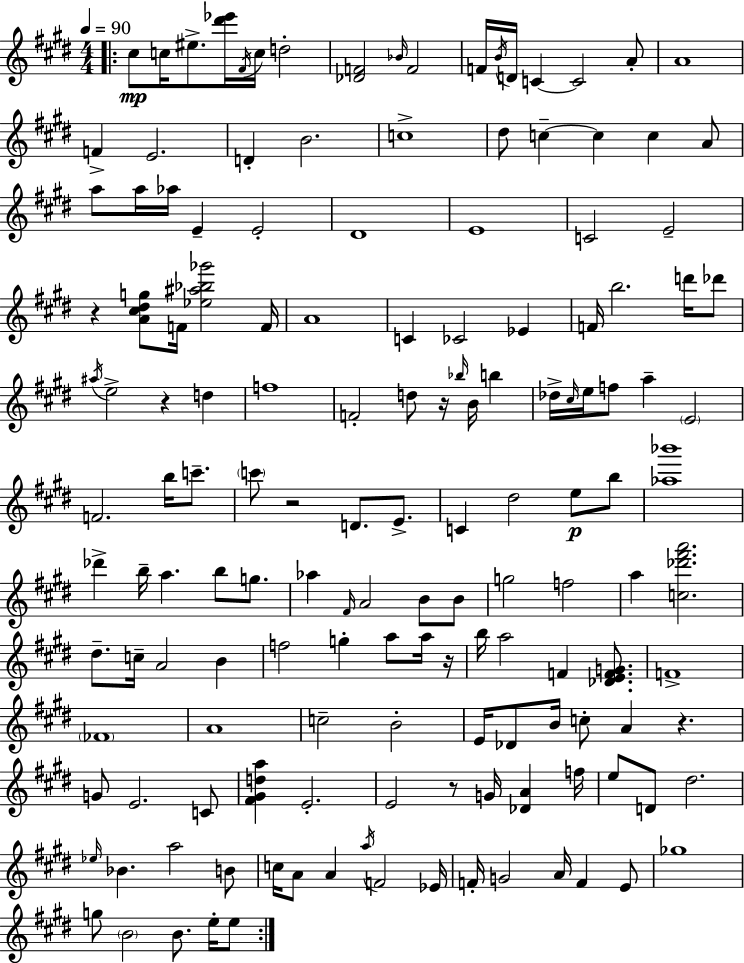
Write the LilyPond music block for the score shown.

{
  \clef treble
  \numericTimeSignature
  \time 4/4
  \key e \major
  \tempo 4 = 90
  \repeat volta 2 { \bar ".|:" cis''8\mp c''16 eis''8.-> <dis''' ees'''>16 \acciaccatura { fis'16 } c''16 d''2-. | <des' f'>2 \grace { bes'16 } f'2 | f'16 \acciaccatura { b'16 } d'16 c'4~ c'2 a'8-. | a'1 | \break f'4-> e'2. | d'4-. b'2. | c''1-> | dis''8 c''4--~ c''4 c''4 a'8 | \break a''8 a''16 aes''16 e'4-- e'2-. | dis'1 | e'1 | c'2 e'2-- | \break r4 <a' cis'' dis'' g''>8 f'16 <ees'' ais'' bes'' ges'''>2 f'16 | a'1 | c'4 ces'2 ees'4 | f'16 b''2. d'''16 des'''8 | \break \acciaccatura { ais''16 } e''2-> r4 d''4 | f''1 | f'2-. d''8 r16 \grace { bes''16 } b'16 b''4 | des''16-> \grace { cis''16 } e''16 f''8 a''4-- \parenthesize e'2 | \break f'2. b''16 c'''8.-- | \parenthesize c'''8 r2 d'8. e'8.-> | c'4 dis''2 e''8\p b''8 | <aes'' bes'''>1 | \break des'''4-> b''16-- a''4. b''8 g''8. | aes''4 \grace { fis'16 } a'2 b'8 b'8 | g''2 f''2 | a''4 <c'' des''' fis''' a'''>2. | \break dis''8.-- c''16-- a'2 b'4 | f''2 g''4-. a''8 a''16 r16 | b''16 a''2 f'4 <des' e' f' g'>8. | f'1-> | \break \parenthesize fes'1 | a'1 | c''2-- b'2-. | e'16 des'8 b'16 c''8-. a'4 r4. | \break g'8 e'2. c'8 | <fis' gis' d'' a''>4 e'2.-. | e'2 r8 g'16 <des' a'>4 f''16 | e''8 d'8 dis''2. | \break \grace { ees''16 } bes'4. a''2 b'8 | c''16 a'8 a'4 \acciaccatura { a''16 } f'2 ees'16 | f'16-. g'2 a'16 f'4 e'8 | ges''1 | \break g''8 \parenthesize b'2 b'8. e''16-. e''8 | }
}